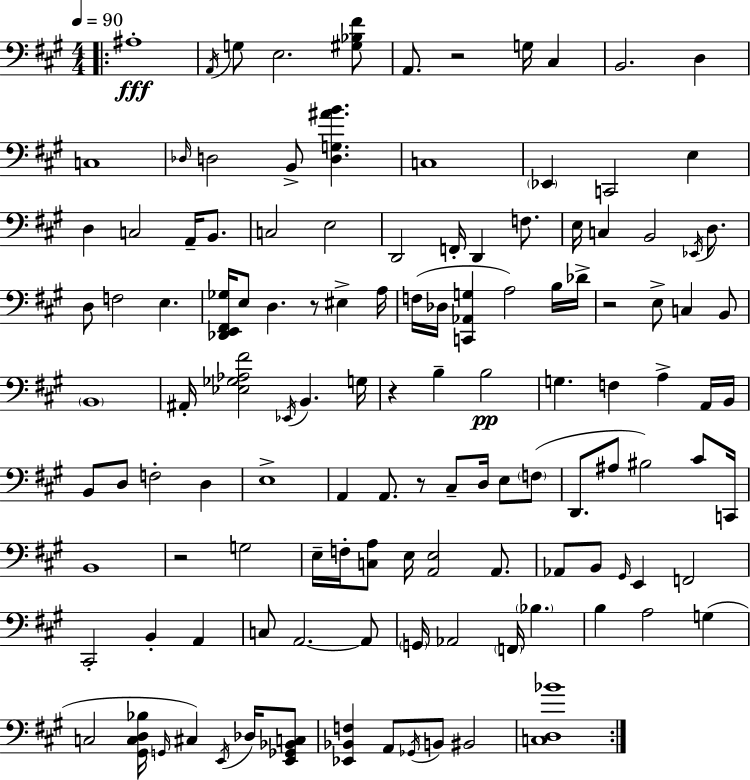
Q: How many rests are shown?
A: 6